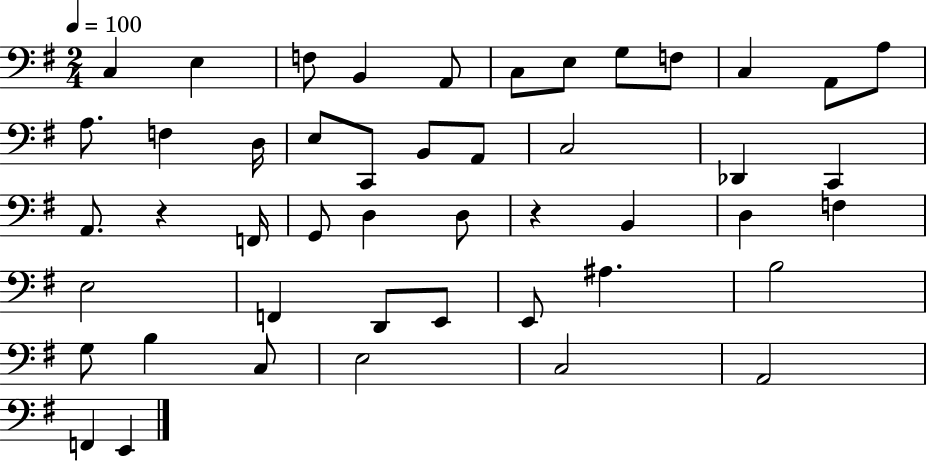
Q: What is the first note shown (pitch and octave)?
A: C3